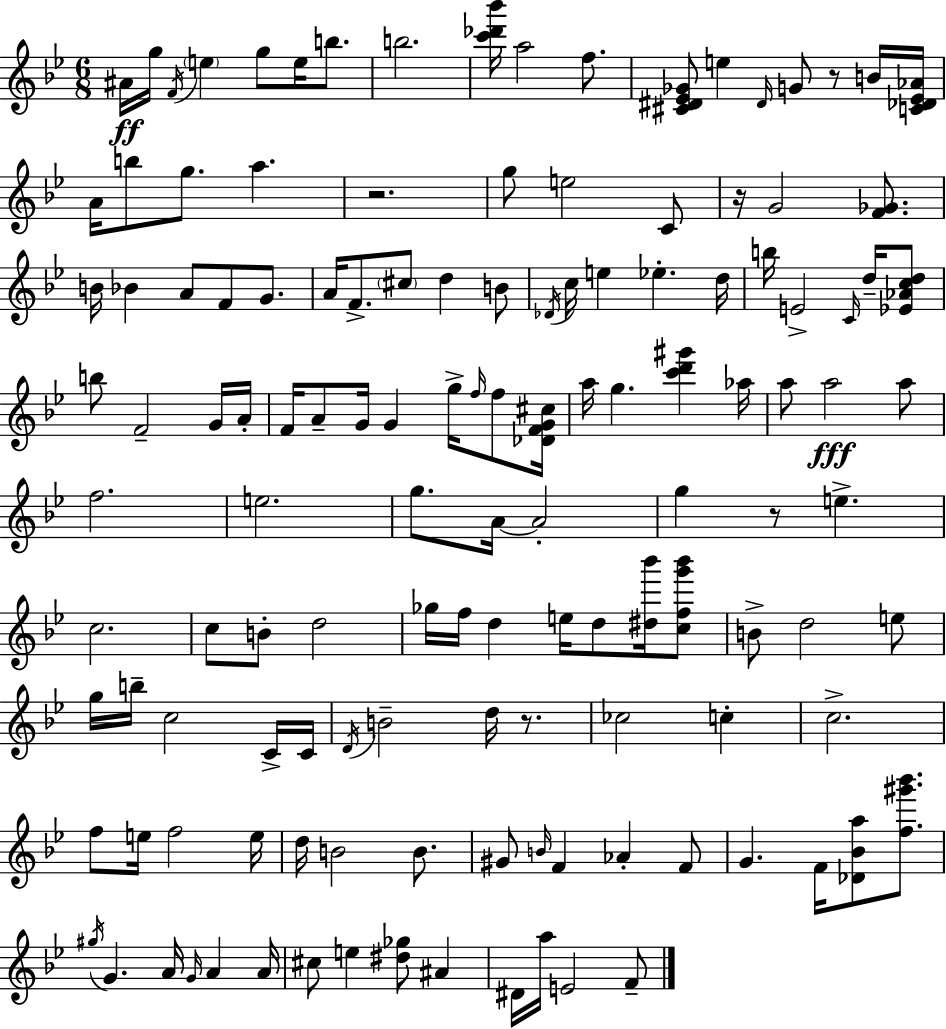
{
  \clef treble
  \numericTimeSignature
  \time 6/8
  \key g \minor
  ais'16\ff g''16 \acciaccatura { f'16 } \parenthesize e''4 g''8 e''16 b''8. | b''2. | <c''' des''' bes'''>16 a''2 f''8. | <cis' dis' ees' ges'>8 e''4 \grace { dis'16 } g'8 r8 b'16 <c' des' ees' aes'>16 | \break a'16 b''8 g''8. a''4. | r2. | g''8 e''2 c'8 | r16 g'2 <f' ges'>8. | \break b'16 bes'4 a'8 f'8 g'8. | a'16 f'8.-> \parenthesize cis''8 d''4 b'8 | \acciaccatura { des'16 } c''16 e''4 ees''4.-. d''16 | b''16 e'2-> \grace { c'16 } d''16-- <ees' aes' c'' d''>8 | \break b''8 f'2-- g'16 a'16-. | f'16 a'8-- g'16 g'4 g''16-> \grace { f''16 } f''8 <des' f' g' cis''>16 | a''16 g''4. <c''' d''' gis'''>4 aes''16 | a''8 a''2\fff a''8 | \break f''2. | e''2. | g''8. a'16~ a'2-. | g''4 r8 e''4.-> | \break c''2. | c''8 b'8-. d''2 | ges''16 f''16 d''4 e''16 d''8 <dis'' bes'''>16 <c'' f'' g''' bes'''>8 | b'8-> d''2 e''8 | \break g''16 b''16-- c''2 c'16-> c'16 | \acciaccatura { d'16 } b'2-- d''16 r8. | ces''2 c''4-. | c''2.-> | \break f''8 e''16 f''2 e''16 | d''16 b'2 b'8. | gis'8 \grace { b'16 } f'4 aes'4-. f'8 | g'4. f'16 <des' bes' a''>8 <f'' gis''' bes'''>8. | \break \acciaccatura { gis''16 } g'4. a'16 \grace { g'16 } a'4 a'16 | cis''8 e''4 <dis'' ges''>8 ais'4 | dis'16 a''16 e'2 f'8-- | \bar "|."
}